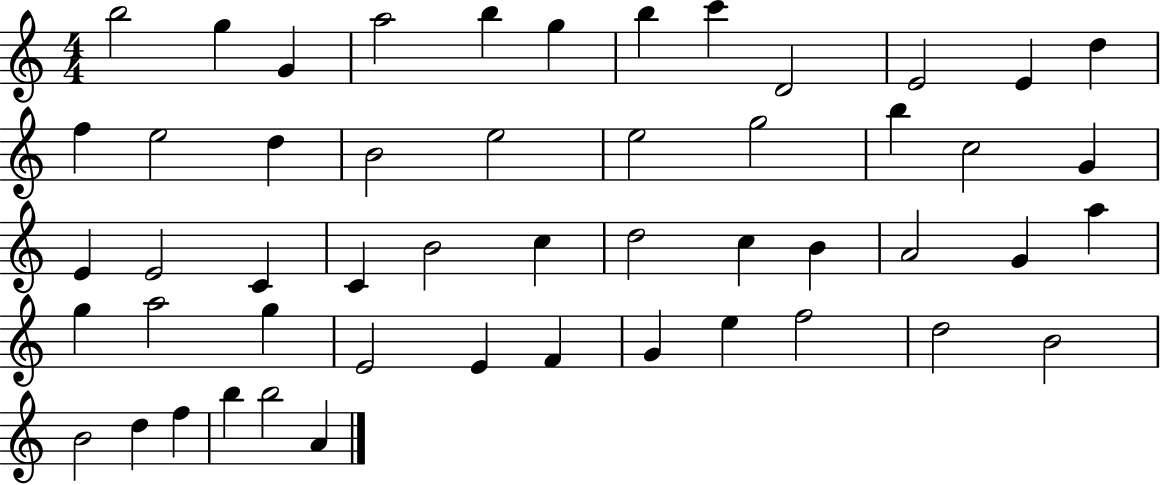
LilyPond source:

{
  \clef treble
  \numericTimeSignature
  \time 4/4
  \key c \major
  b''2 g''4 g'4 | a''2 b''4 g''4 | b''4 c'''4 d'2 | e'2 e'4 d''4 | \break f''4 e''2 d''4 | b'2 e''2 | e''2 g''2 | b''4 c''2 g'4 | \break e'4 e'2 c'4 | c'4 b'2 c''4 | d''2 c''4 b'4 | a'2 g'4 a''4 | \break g''4 a''2 g''4 | e'2 e'4 f'4 | g'4 e''4 f''2 | d''2 b'2 | \break b'2 d''4 f''4 | b''4 b''2 a'4 | \bar "|."
}